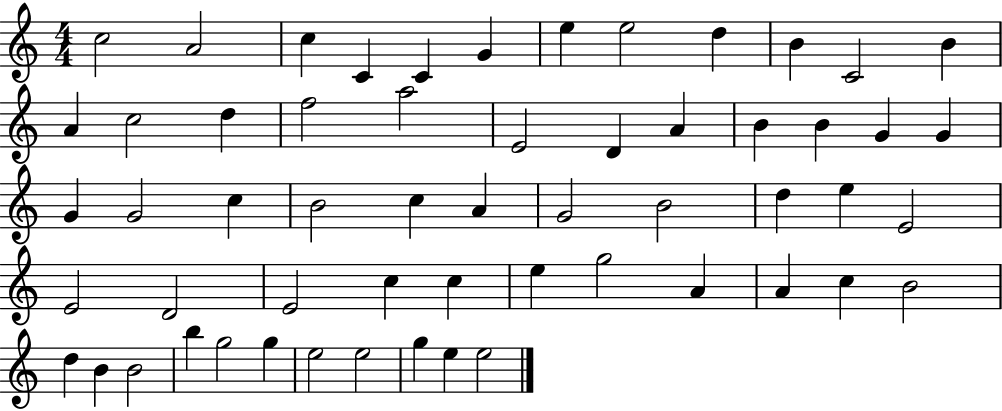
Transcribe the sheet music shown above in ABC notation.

X:1
T:
M:4/4
L:1/8
K:C
c4 A4 | c2 C2 C2 G2 | e2 e4 d2 | B2 C4 B2 |
A2 c4 d2 | f4 a4 | E4 D2 A2 | B2 B2 G2 G2 |
G2 G4 c2 | B4 c2 A2 | G4 B4 | d2 e2 E4 |
E4 D4 | E4 c2 c2 | e2 g4 A2 | A2 c2 B4 |
d2 B2 B4 | b2 g4 g2 | e4 e4 | g2 e2 e4 |]